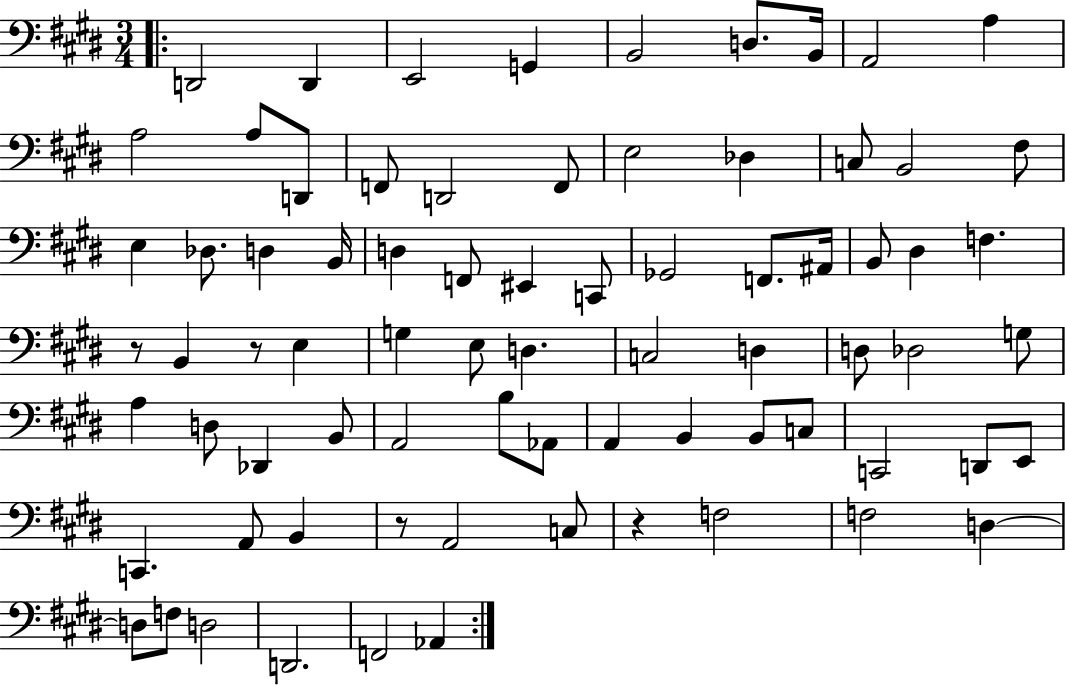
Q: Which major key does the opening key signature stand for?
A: E major